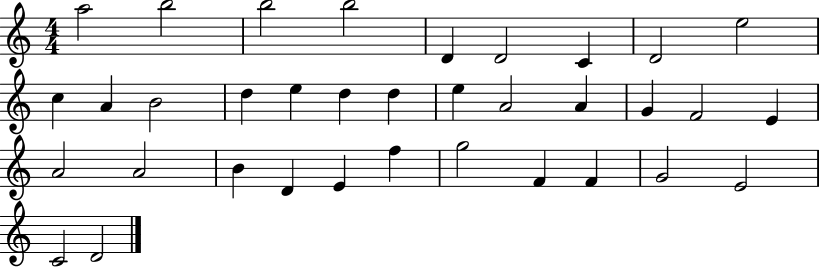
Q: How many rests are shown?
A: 0